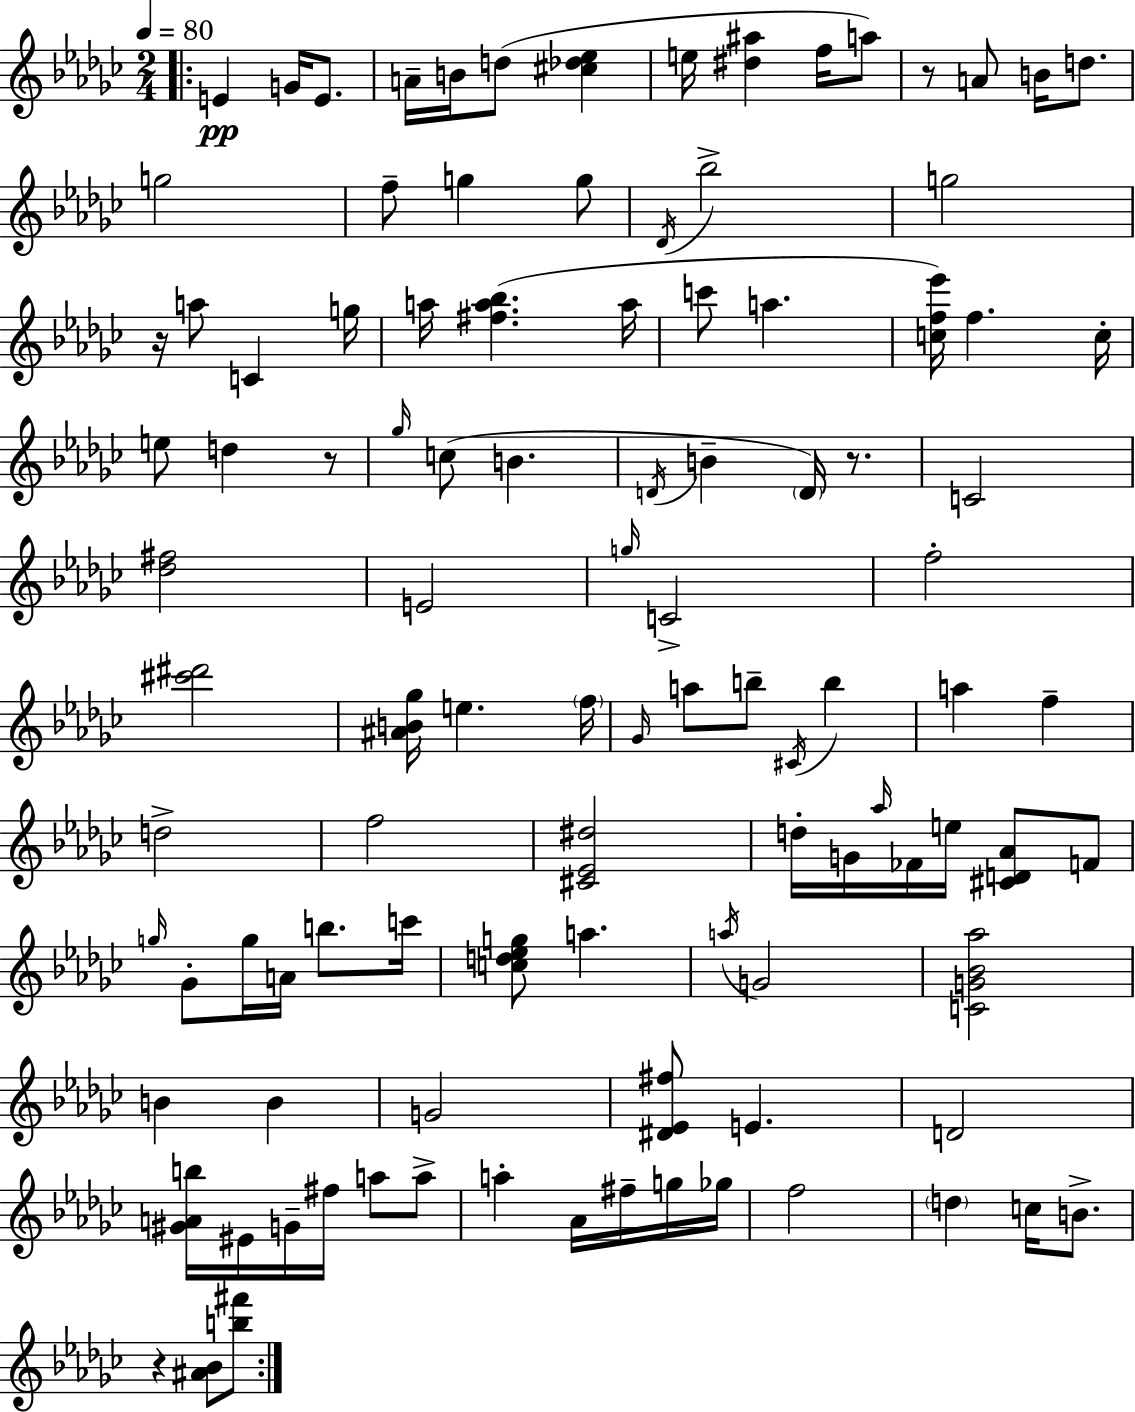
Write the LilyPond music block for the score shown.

{
  \clef treble
  \numericTimeSignature
  \time 2/4
  \key ees \minor
  \tempo 4 = 80
  \repeat volta 2 { \bar ".|:" e'4\pp g'16 e'8. | a'16-- b'16 d''8( <cis'' des'' ees''>4 | e''16 <dis'' ais''>4 f''16 a''8) | r8 a'8 b'16 d''8. | \break g''2 | f''8-- g''4 g''8 | \acciaccatura { des'16 } bes''2-> | g''2 | \break r16 a''8 c'4 g''16 | a''16 <fis'' a'' bes''>4.( a''16 | c'''8 a''4. | <c'' f'' ees'''>16) f''4. c''16-. | \break e''8 d''4 r8 | \grace { ges''16 }( c''8 b'4. | \acciaccatura { d'16 } b'4-- \parenthesize d'16) r8. | c'2 | \break <des'' fis''>2 | e'2 | \grace { g''16 } c'2-> | f''2-. | \break <cis''' dis'''>2 | <ais' b' ges''>16 e''4. \parenthesize f''16 | \grace { ges'16 } a''8 b''8-- \acciaccatura { cis'16 } b''4 | a''4 f''4-- | \break d''2-> | f''2 | <cis' ees' dis''>2 | d''16-. g'16 \grace { aes''16 } fes'16 e''16 <cis' d' aes'>8 f'8 | \break \grace { g''16 } ges'8-. g''16 a'16 b''8. c'''16 | <c'' d'' ees'' g''>8 a''4. | \acciaccatura { a''16 } g'2 | <c' g' bes' aes''>2 | \break b'4 b'4 | g'2 | <dis' ees' fis''>8 e'4. | d'2 | \break <gis' a' b''>16 eis'16 g'16-- fis''16 a''8 a''8-> | a''4-. aes'16 fis''16-- g''16 ges''16 | f''2 | \parenthesize d''4 c''16 b'8.-> | \break r4 <ais' bes'>8 <b'' fis'''>8 | }
}